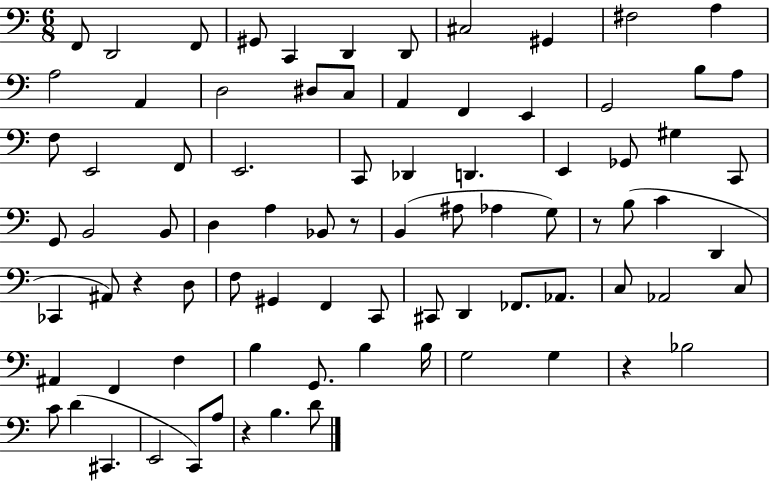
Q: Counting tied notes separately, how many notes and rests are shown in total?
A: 83